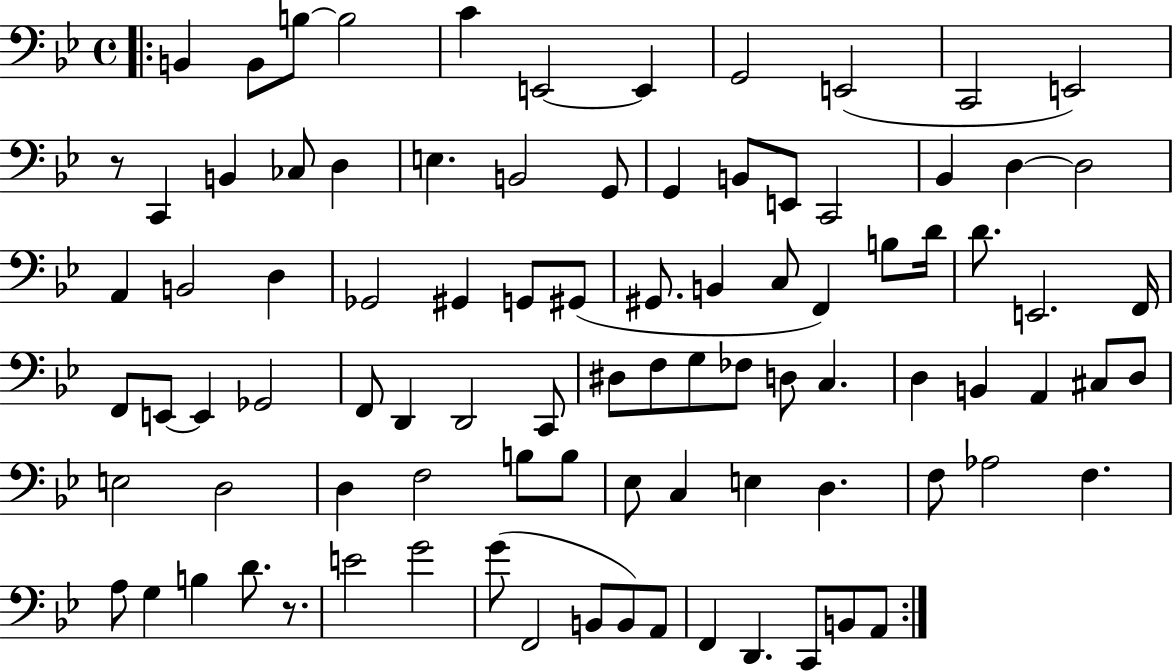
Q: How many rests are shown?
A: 2